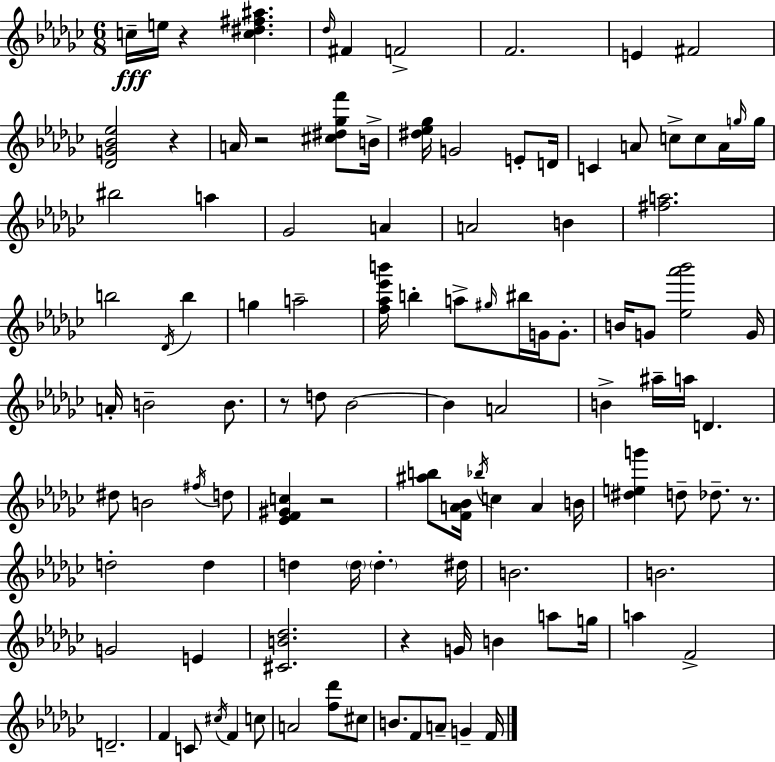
{
  \clef treble
  \numericTimeSignature
  \time 6/8
  \key ees \minor
  c''16--\fff e''16 r4 <c'' dis'' fis'' ais''>4. | \grace { des''16 } fis'4 f'2-> | f'2. | e'4 fis'2 | \break <des' g' bes' ees''>2 r4 | a'16 r2 <cis'' dis'' ges'' f'''>8 b'16-> | <dis'' ees'' ges''>16 g'2 e'8-. d'16 | c'4 a'8 c''8-> c''8 a'16 \grace { g''16 } g''16 | \break bis''2 a''4 | ges'2 a'4 | a'2 b'4 | <fis'' a''>2. | \break b''2 \acciaccatura { des'16 } b''4 | g''4 a''2-- | <f'' aes'' ees''' b'''>16 b''4-. a''8-> \grace { gis''16 } bis''16 g'16 g'8.-. | b'16 g'8 <ees'' aes''' bes'''>2 g'16 | \break a'16-. b'2-- b'8. | r8 d''8 bes'2~ | bes'4 a'2 | b'4-> ais''16-- a''16 d'4. | \break dis''8 b'2 \acciaccatura { fis''16 } d''8 | <ees' f' gis' c''>4 r2 | <ais'' b''>8 <f' a' bes'>16 \acciaccatura { bes''16 } c''4 a'4 b'16 | <dis'' e'' g'''>4 d''8-- des''8.-- r8. | \break d''2-. d''4 | d''4 \parenthesize d''16 \parenthesize d''4.-. dis''16 | b'2. | b'2. | \break g'2 e'4 | <cis' b' des''>2. | r4 g'16 b'4 a''8 g''16 | a''4 f'2-> | \break d'2.-- | f'4 c'8 \acciaccatura { cis''16 } f'4 c''8 | a'2 <f'' des'''>8 cis''8 | b'8. f'8 a'8-- g'4-- f'16 | \break \bar "|."
}